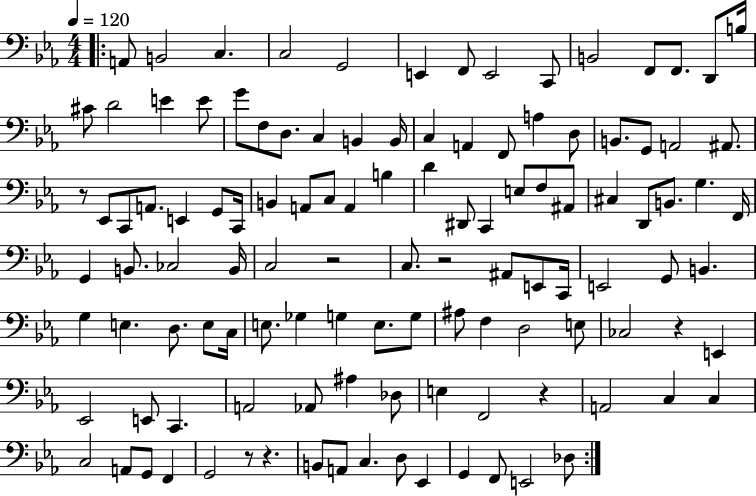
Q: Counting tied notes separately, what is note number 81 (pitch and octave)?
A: E3